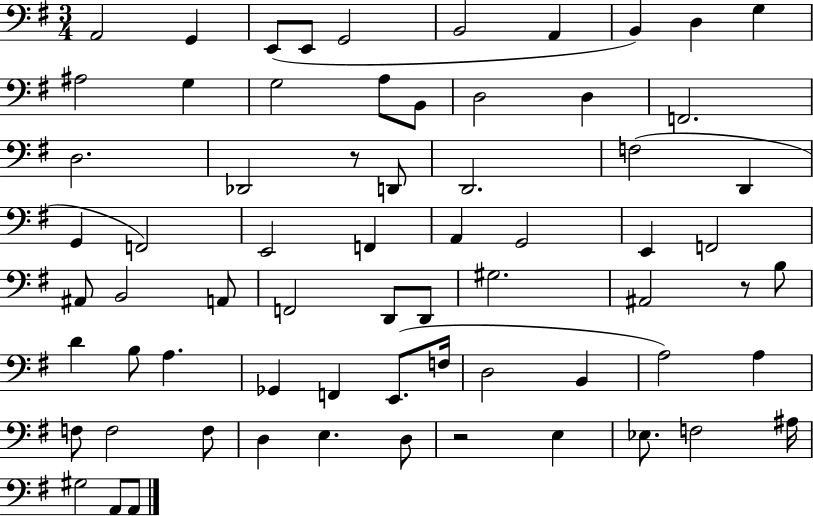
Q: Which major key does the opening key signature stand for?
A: G major